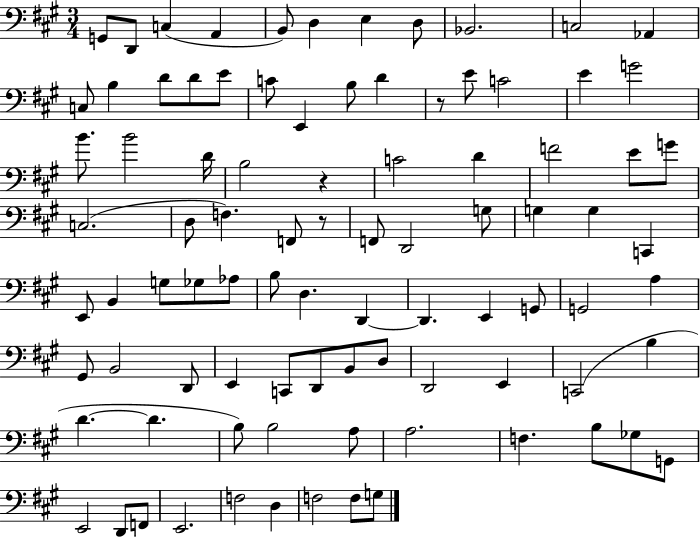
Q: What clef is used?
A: bass